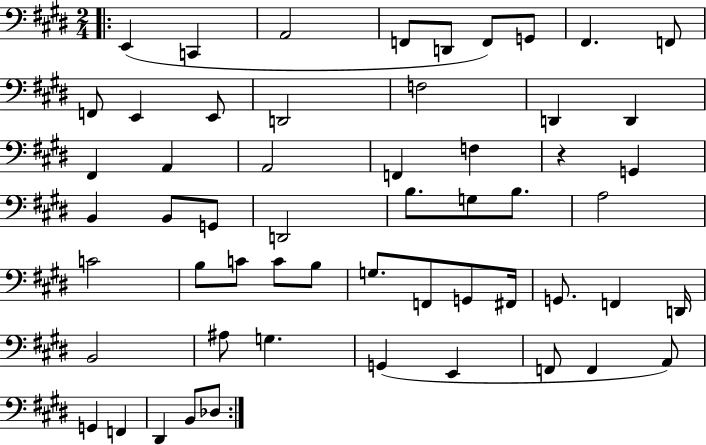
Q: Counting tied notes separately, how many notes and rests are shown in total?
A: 56